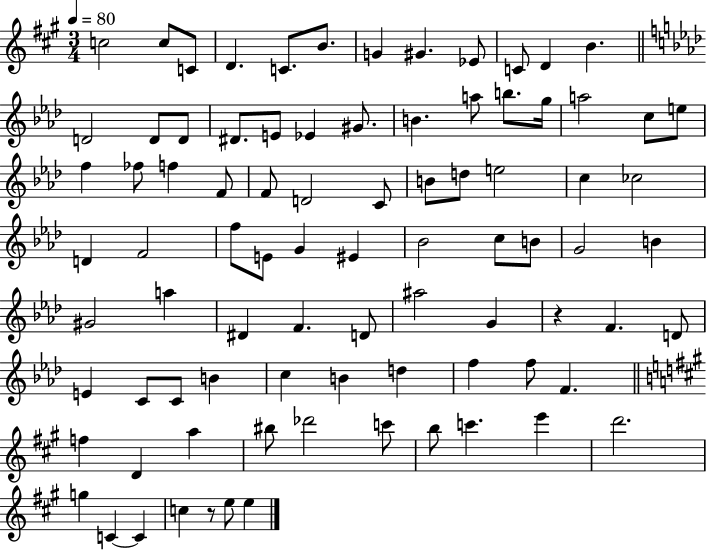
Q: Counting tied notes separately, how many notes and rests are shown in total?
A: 86